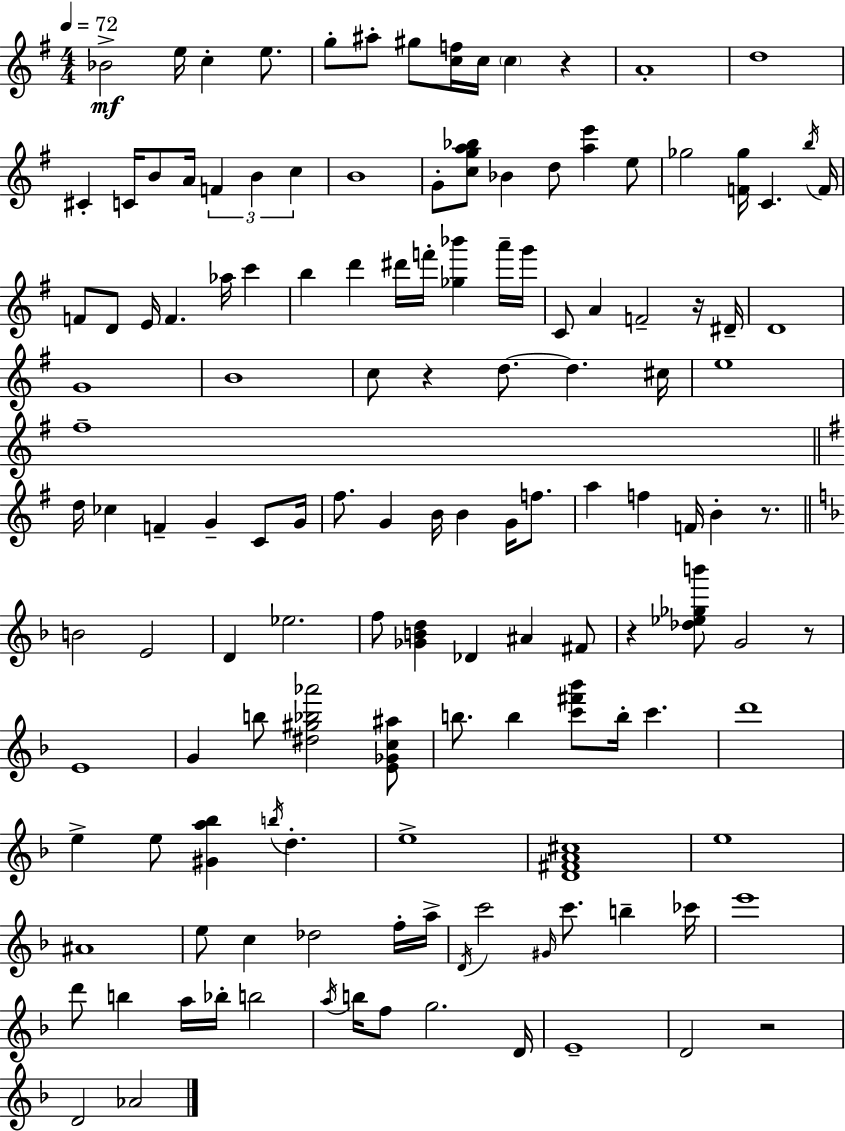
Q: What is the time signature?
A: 4/4